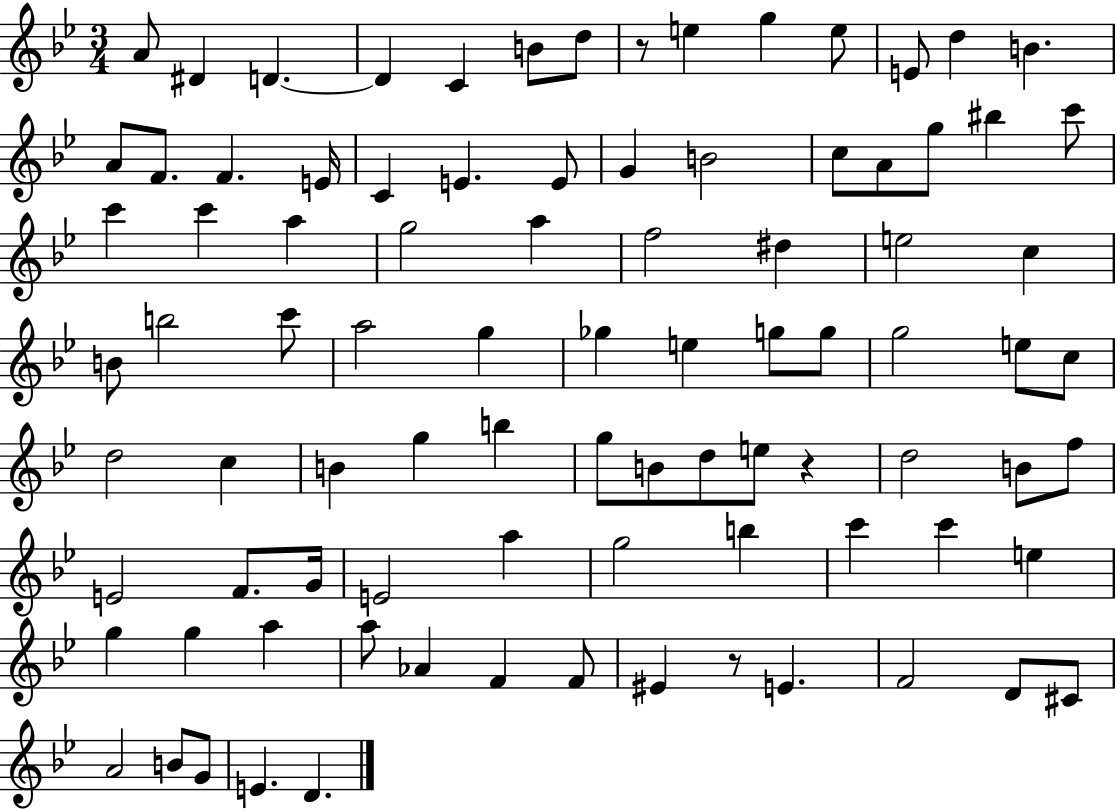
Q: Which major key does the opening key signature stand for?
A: Bb major